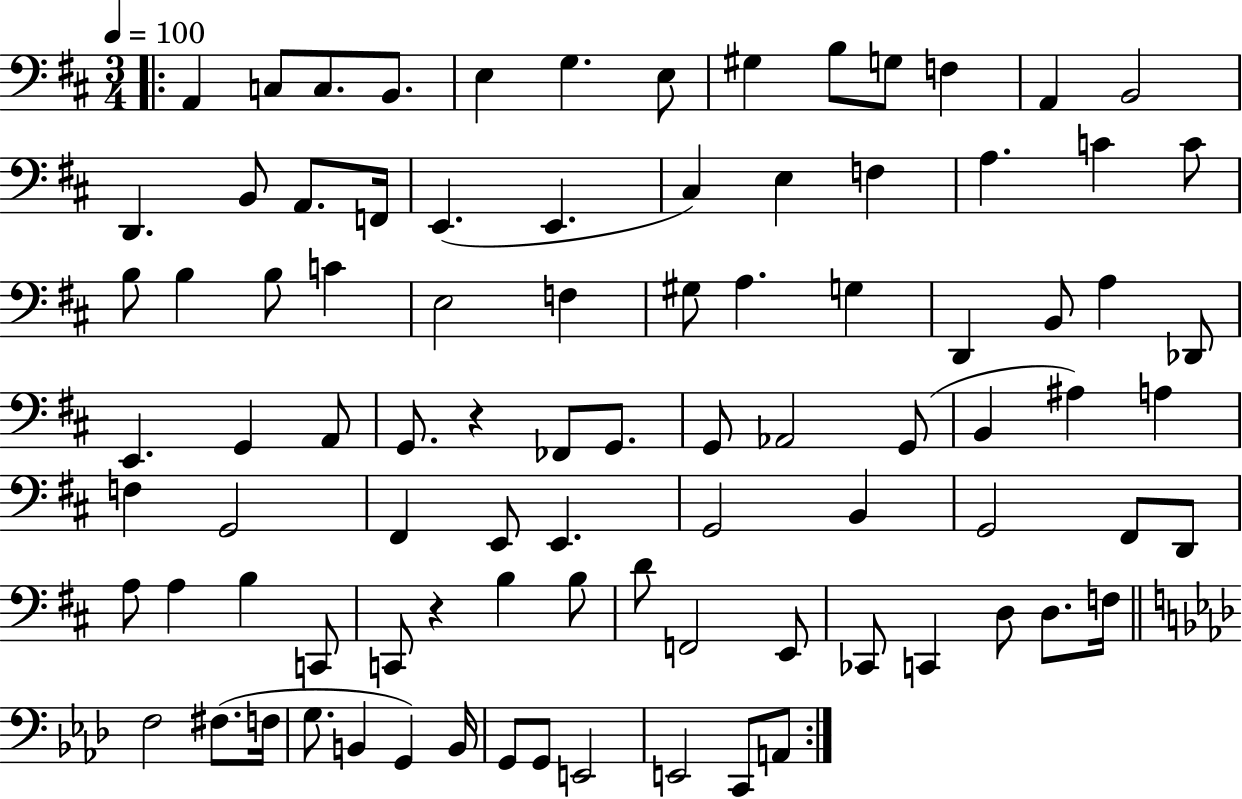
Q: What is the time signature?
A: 3/4